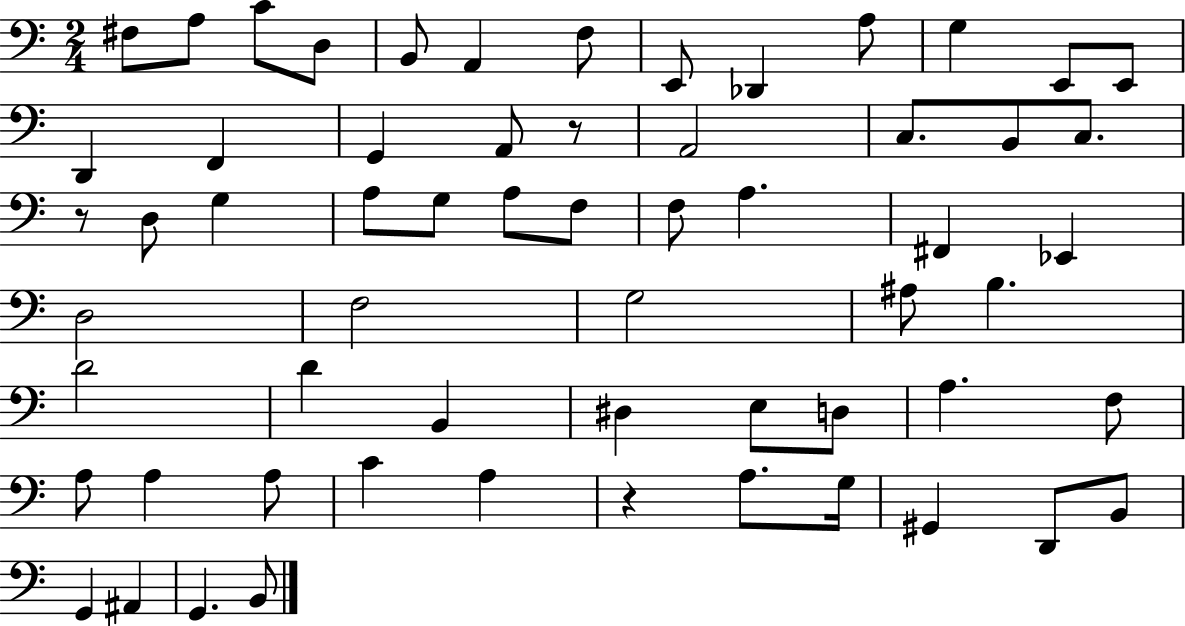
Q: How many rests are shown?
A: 3